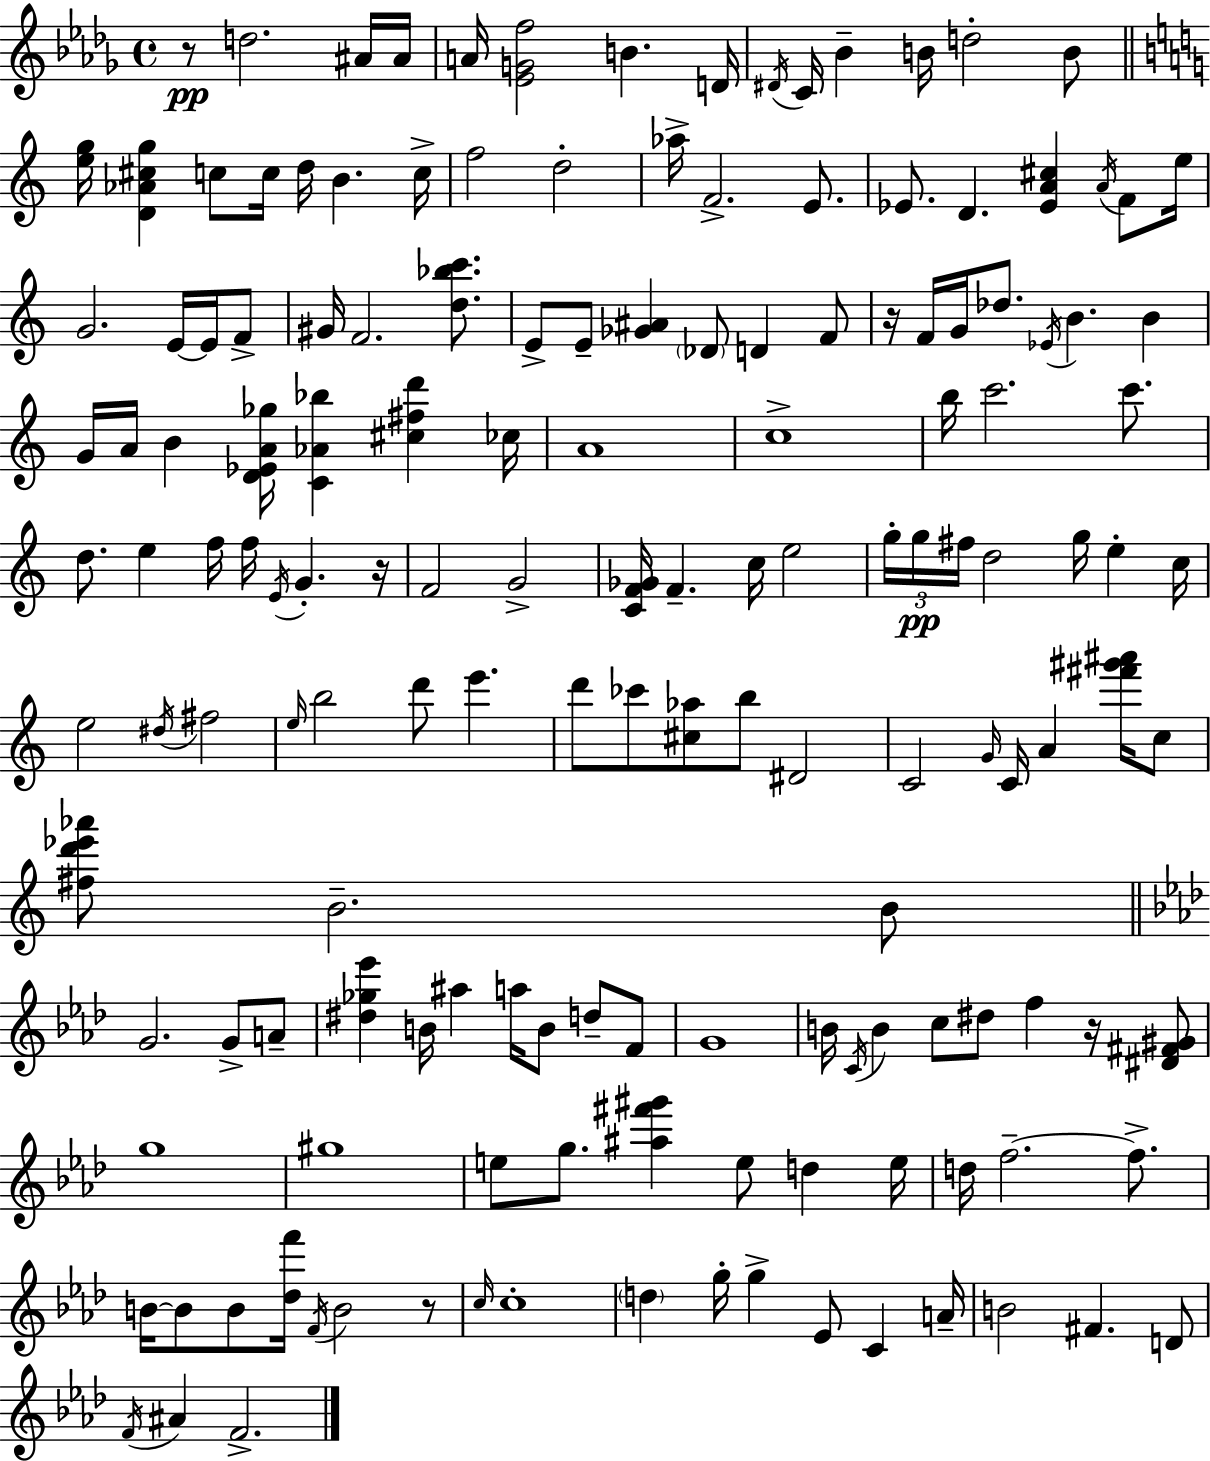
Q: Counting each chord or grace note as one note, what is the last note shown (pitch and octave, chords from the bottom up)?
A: F4